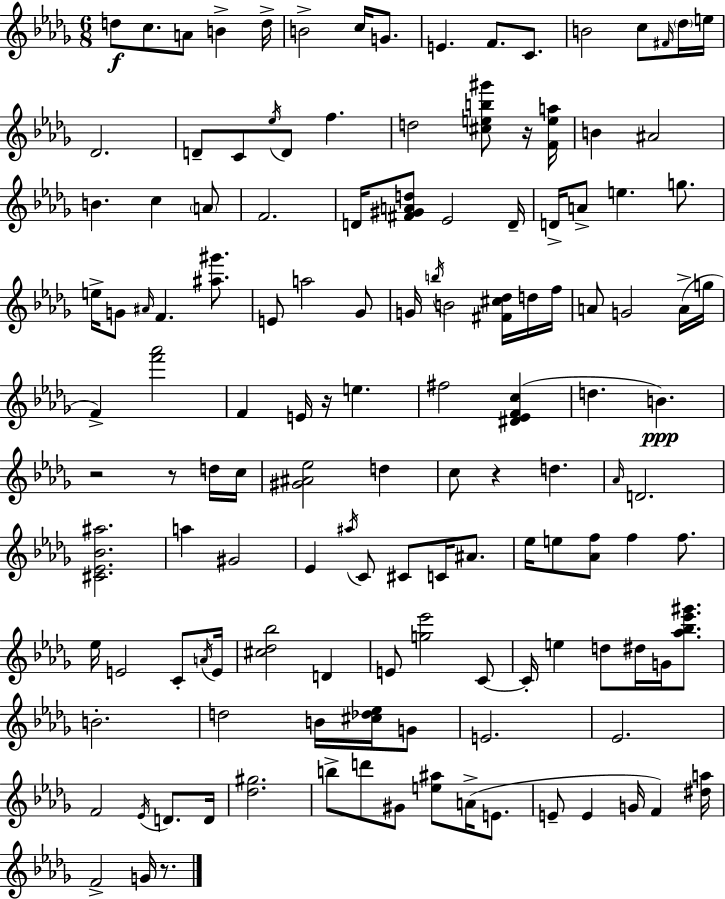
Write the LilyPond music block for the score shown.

{
  \clef treble
  \numericTimeSignature
  \time 6/8
  \key bes \minor
  d''8\f c''8. a'8 b'4-> d''16-> | b'2-> c''16 g'8. | e'4. f'8. c'8. | b'2 c''8 \grace { fis'16 } \parenthesize des''16 e''16 | \break des'2. | d'8-- c'8 \acciaccatura { ees''16 } d'8 f''4. | d''2 <cis'' e'' b'' gis'''>8 r16 <f' e'' a''>16 | b'4 ais'2 | \break b'4. c''4 \parenthesize a'8 | f'2. | d'16 <fis' gis' a' d''>8 ees'2 d'16-- | d'16-> a'8-> e''4. g''8. | \break e''16-> g'8 \grace { ais'16 } f'4. <ais'' gis'''>8. | e'8 a''2 ges'8 | g'16 \acciaccatura { b''16 } b'2 <fis' cis'' des''>16 d''16 f''16 | a'8 g'2 a'16->( g''16 | \break f'4->) <f''' aes'''>2 | f'4 e'16 r16 e''4. | fis''2 <dis' ees' f' c''>4( | d''4. b'4.\ppp) | \break r2 r8 d''16 c''16 | <gis' ais' ees''>2 d''4 | c''8 r4 d''4. | \grace { aes'16 } d'2. | \break <cis' ees' bes' ais''>2. | a''4 gis'2 | ees'4 \acciaccatura { ais''16 } c'8 cis'8 c'16 ais'8. | ees''16 e''8 <aes' f''>8 f''4 f''8. | \break ees''16 e'2 c'8-. \acciaccatura { a'16 } e'16 | <cis'' des'' bes''>2 d'4 | e'8 <g'' ees'''>2 c'8~ | c'16-. e''4 d''8 dis''16 g'16 <aes'' bes'' ees''' gis'''>8. | \break b'2.-. | d''2 b'16 <cis'' des'' ees''>16 g'8 | e'2. | ees'2. | \break f'2 \acciaccatura { ees'16 } d'8. d'16 | <des'' gis''>2. | b''8-> d'''8 gis'8 <e'' ais''>8 a'16->( e'8. | e'8-- e'4 g'16 f'4) <dis'' a''>16 | \break f'2-> g'16 r8. | \bar "|."
}